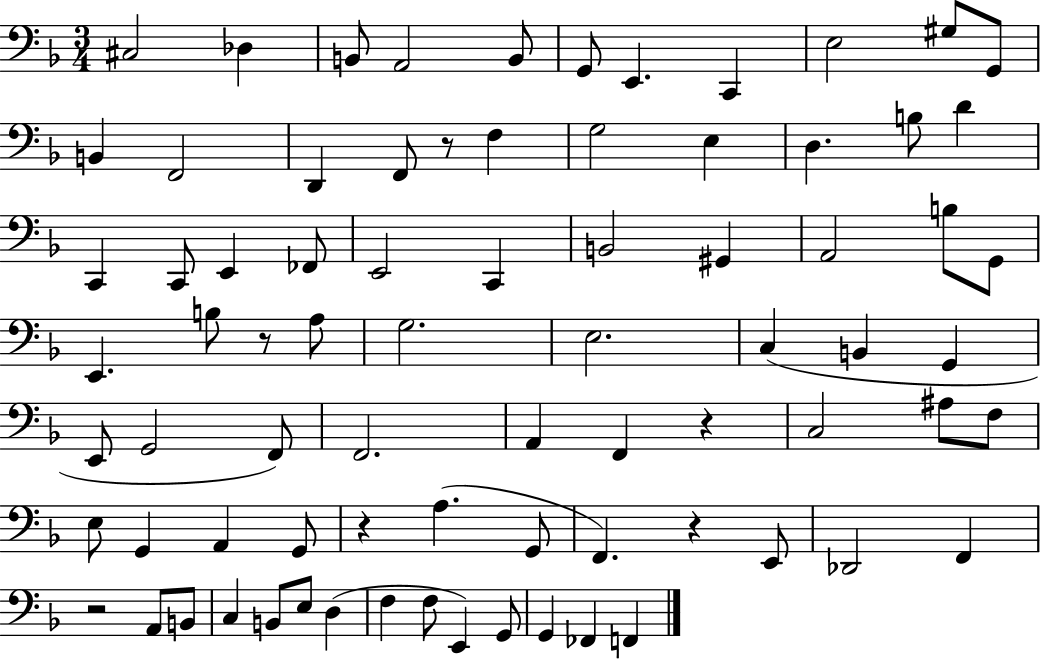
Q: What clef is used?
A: bass